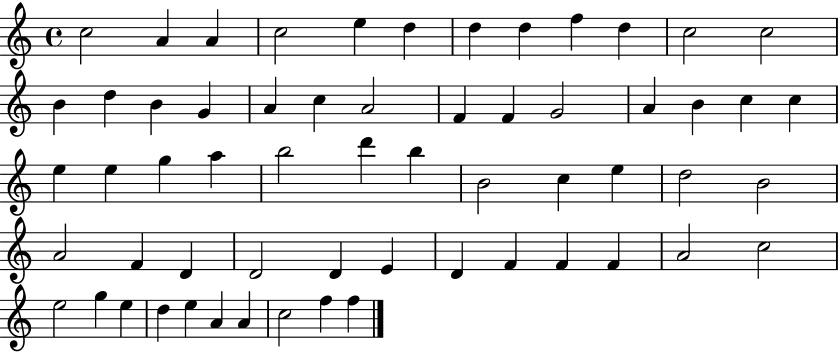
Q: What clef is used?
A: treble